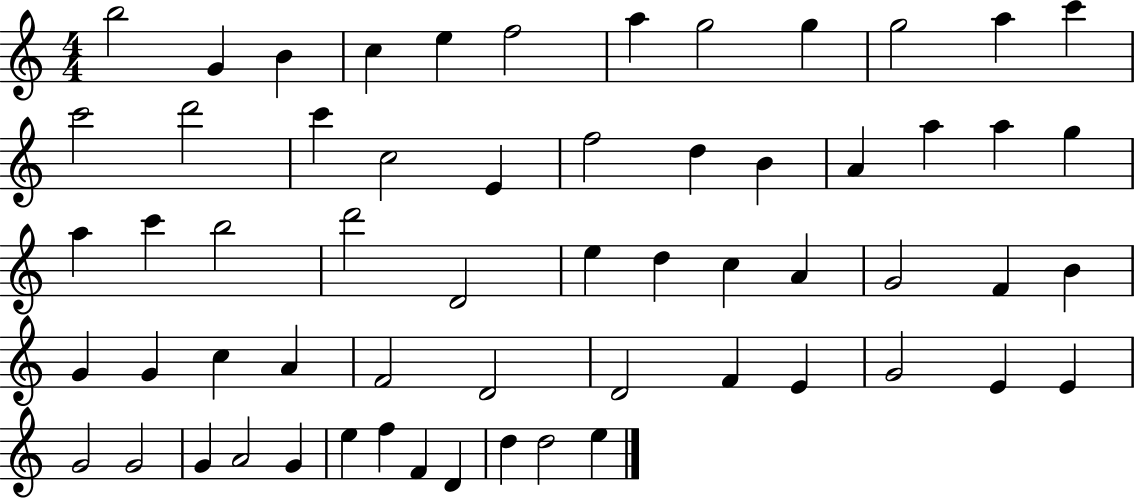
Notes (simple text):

B5/h G4/q B4/q C5/q E5/q F5/h A5/q G5/h G5/q G5/h A5/q C6/q C6/h D6/h C6/q C5/h E4/q F5/h D5/q B4/q A4/q A5/q A5/q G5/q A5/q C6/q B5/h D6/h D4/h E5/q D5/q C5/q A4/q G4/h F4/q B4/q G4/q G4/q C5/q A4/q F4/h D4/h D4/h F4/q E4/q G4/h E4/q E4/q G4/h G4/h G4/q A4/h G4/q E5/q F5/q F4/q D4/q D5/q D5/h E5/q